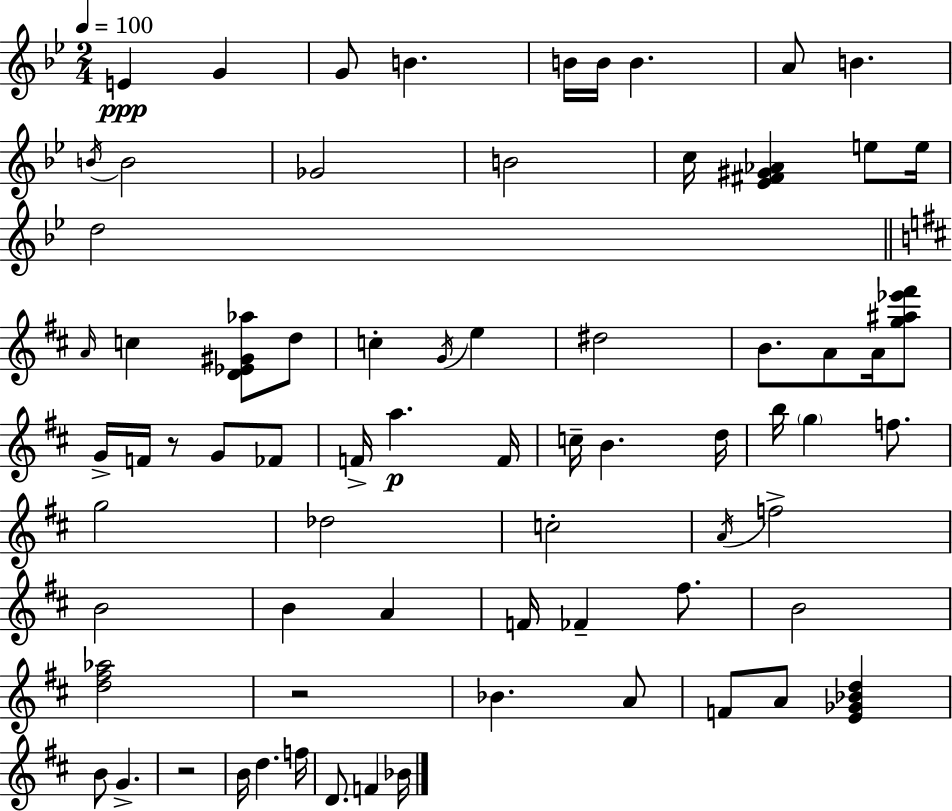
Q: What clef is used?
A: treble